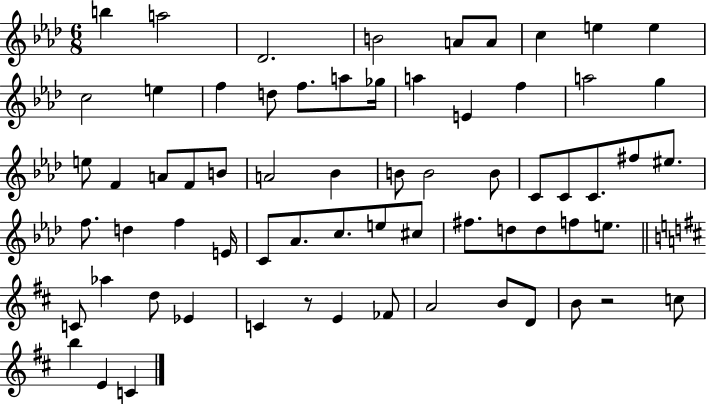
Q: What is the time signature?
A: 6/8